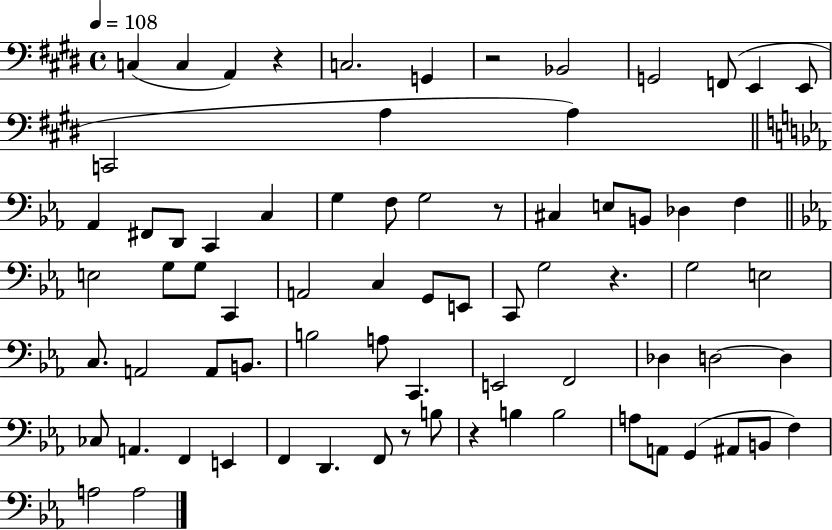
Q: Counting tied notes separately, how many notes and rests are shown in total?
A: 74